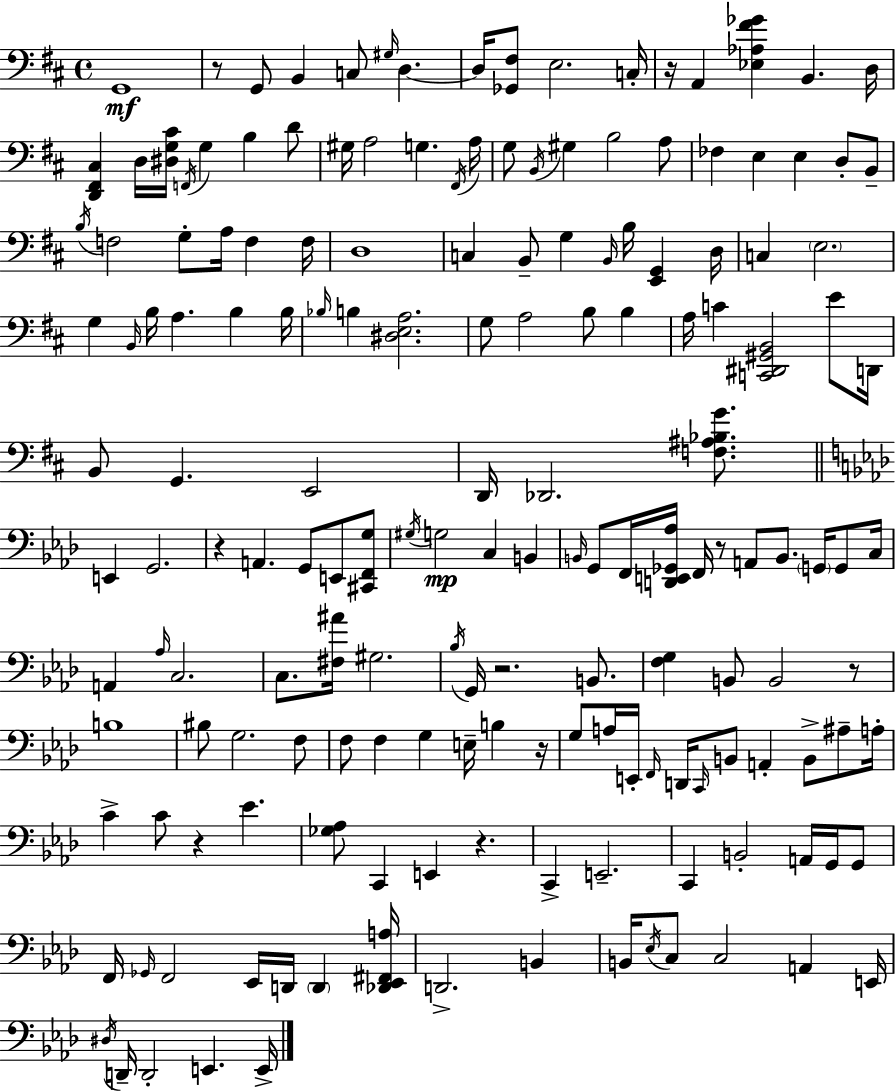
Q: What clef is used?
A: bass